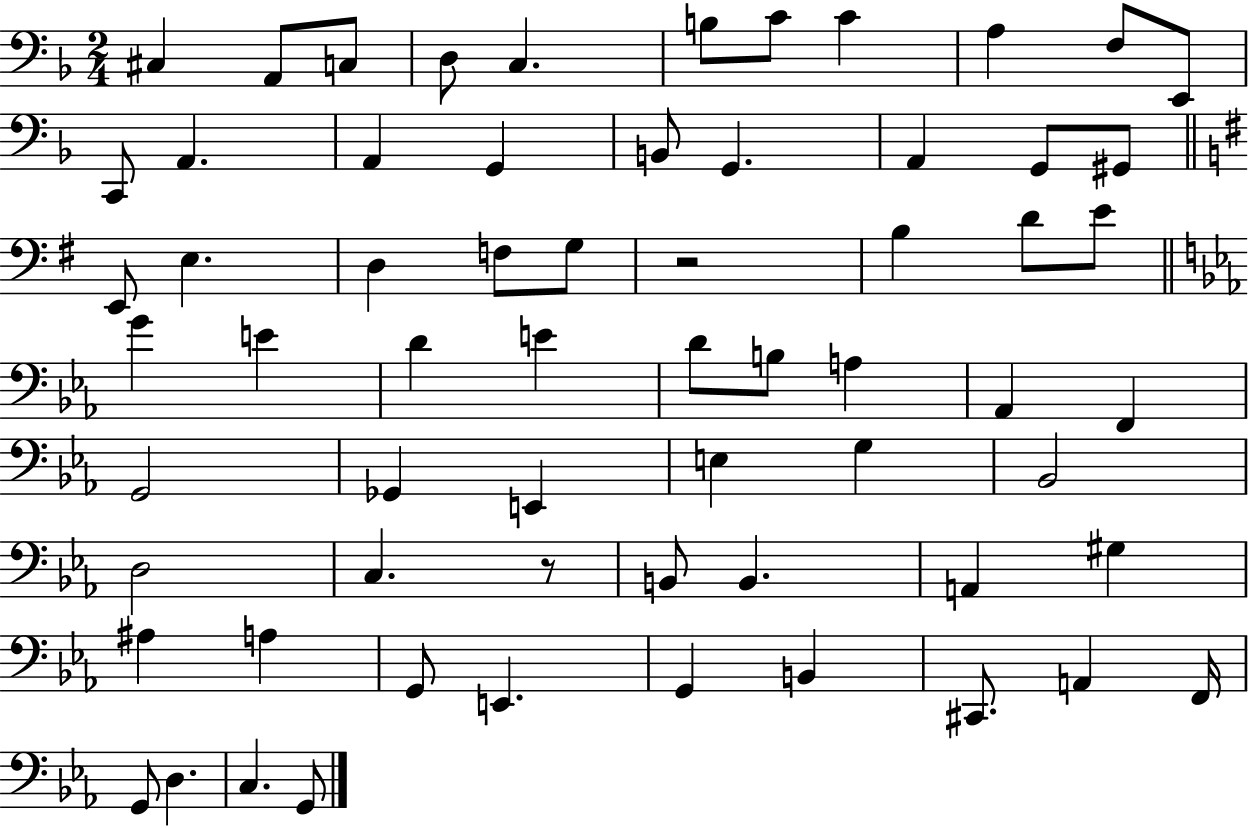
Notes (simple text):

C#3/q A2/e C3/e D3/e C3/q. B3/e C4/e C4/q A3/q F3/e E2/e C2/e A2/q. A2/q G2/q B2/e G2/q. A2/q G2/e G#2/e E2/e E3/q. D3/q F3/e G3/e R/h B3/q D4/e E4/e G4/q E4/q D4/q E4/q D4/e B3/e A3/q Ab2/q F2/q G2/h Gb2/q E2/q E3/q G3/q Bb2/h D3/h C3/q. R/e B2/e B2/q. A2/q G#3/q A#3/q A3/q G2/e E2/q. G2/q B2/q C#2/e. A2/q F2/s G2/e D3/q. C3/q. G2/e